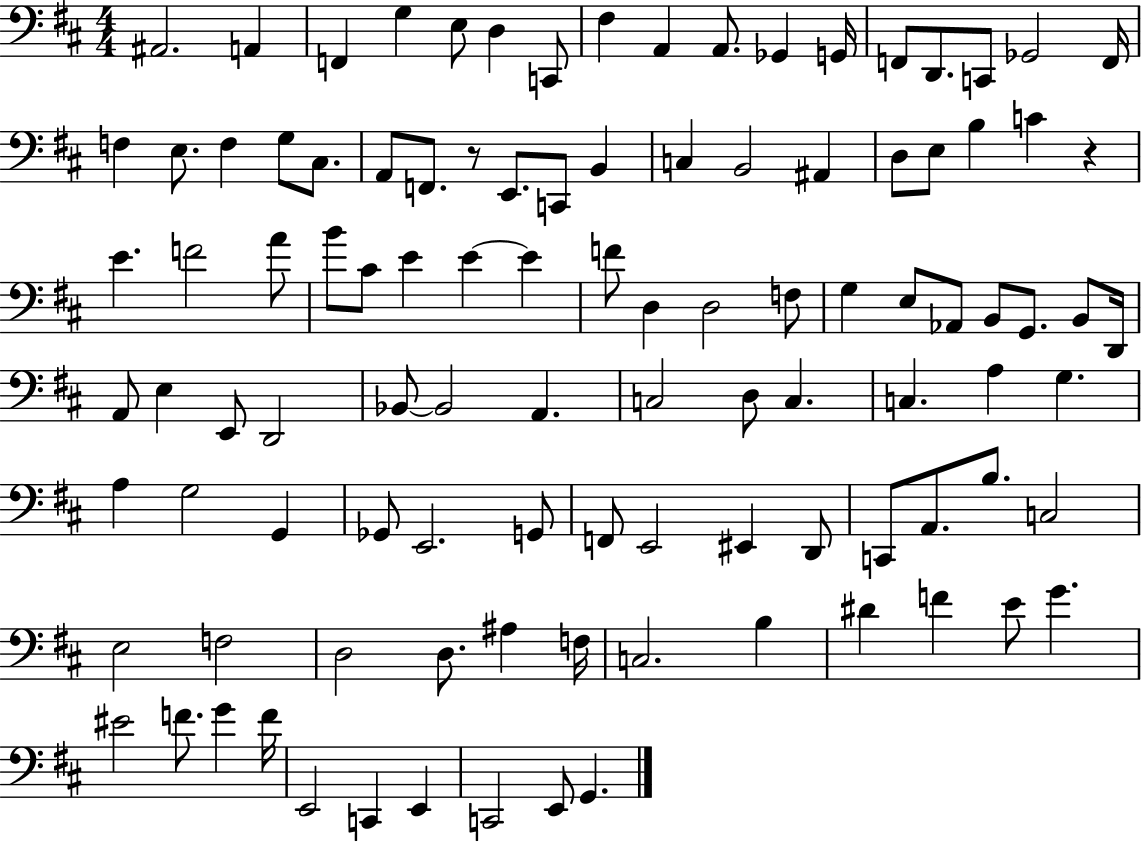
{
  \clef bass
  \numericTimeSignature
  \time 4/4
  \key d \major
  ais,2. a,4 | f,4 g4 e8 d4 c,8 | fis4 a,4 a,8. ges,4 g,16 | f,8 d,8. c,8 ges,2 f,16 | \break f4 e8. f4 g8 cis8. | a,8 f,8. r8 e,8. c,8 b,4 | c4 b,2 ais,4 | d8 e8 b4 c'4 r4 | \break e'4. f'2 a'8 | b'8 cis'8 e'4 e'4~ e'4 | f'8 d4 d2 f8 | g4 e8 aes,8 b,8 g,8. b,8 d,16 | \break a,8 e4 e,8 d,2 | bes,8~ bes,2 a,4. | c2 d8 c4. | c4. a4 g4. | \break a4 g2 g,4 | ges,8 e,2. g,8 | f,8 e,2 eis,4 d,8 | c,8 a,8. b8. c2 | \break e2 f2 | d2 d8. ais4 f16 | c2. b4 | dis'4 f'4 e'8 g'4. | \break eis'2 f'8. g'4 f'16 | e,2 c,4 e,4 | c,2 e,8 g,4. | \bar "|."
}